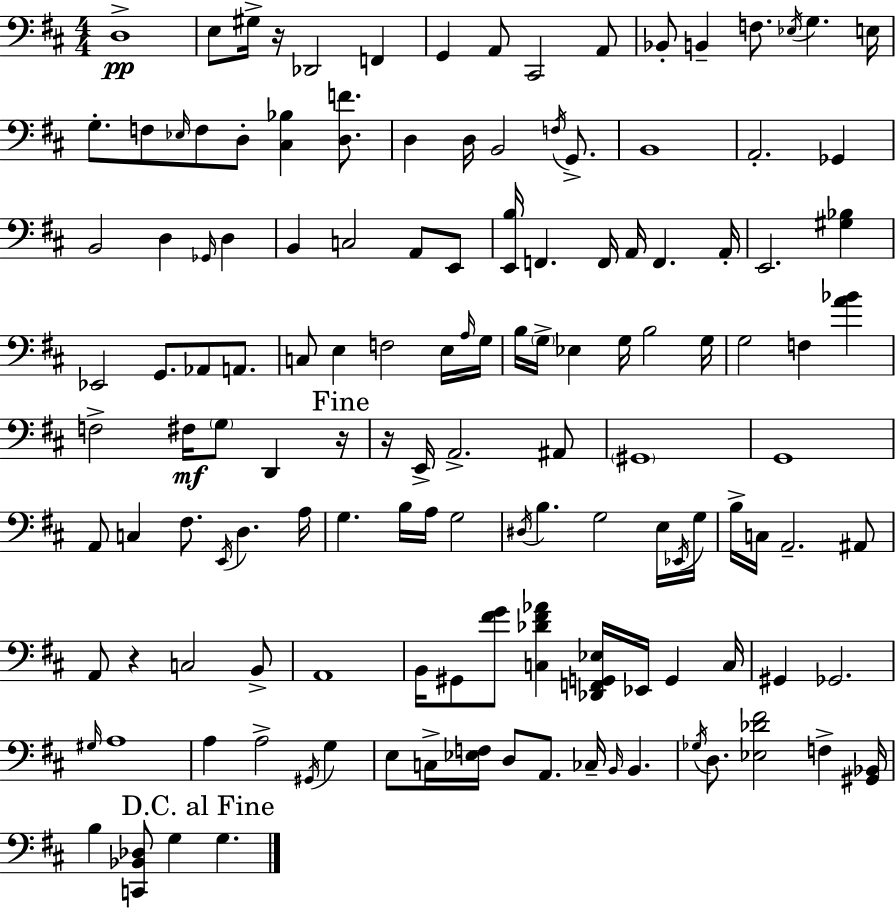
D3/w E3/e G#3/s R/s Db2/h F2/q G2/q A2/e C#2/h A2/e Bb2/e B2/q F3/e. {Eb3/s} G3/q. E3/s G3/e. F3/e {Eb3/s} F3/e D3/e [C#3,Bb3]/q [D3,F4]/e. D3/q D3/s B2/h {F3/s} G2/e. B2/w A2/h. Gb2/q B2/h D3/q {Gb2/s} D3/q B2/q C3/h A2/e E2/e [E2,B3]/s F2/q. F2/s A2/s F2/q. A2/s E2/h. [G#3,Bb3]/q Eb2/h G2/e. Ab2/e A2/e. C3/e E3/q F3/h E3/s {A3/s} G3/s B3/s G3/s Eb3/q G3/s B3/h G3/s G3/h F3/q [A4,Bb4]/q F3/h F#3/s G3/e D2/q R/s R/s E2/s A2/h. A#2/e G#2/w G2/w A2/e C3/q F#3/e. {E2/s} D3/q. A3/s G3/q. B3/s A3/s G3/h {D#3/s} B3/q. G3/h E3/s {Eb2/s} G3/s B3/s C3/s A2/h. A#2/e A2/e R/q C3/h B2/e A2/w B2/s G#2/e [F#4,G4]/e [C3,Db4,F#4,Ab4]/q [Db2,F2,G2,Eb3]/s Eb2/s G2/q C3/s G#2/q Gb2/h. {G#3/s} A3/w A3/q A3/h {G#2/s} G3/q E3/e C3/s [Eb3,F3]/s D3/e A2/e. Cb3/s {B2/s} B2/q. {Gb3/s} D3/e. [Eb3,Db4,F#4]/h F3/q [G#2,Bb2]/s B3/q [C2,Bb2,Db3]/e G3/q G3/q.